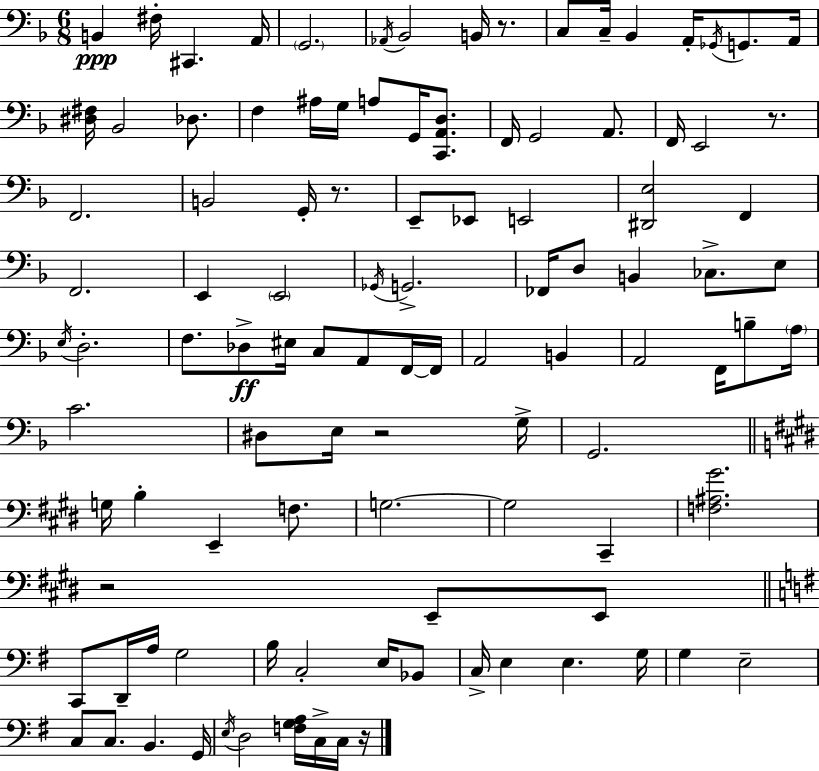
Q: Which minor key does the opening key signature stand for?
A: D minor